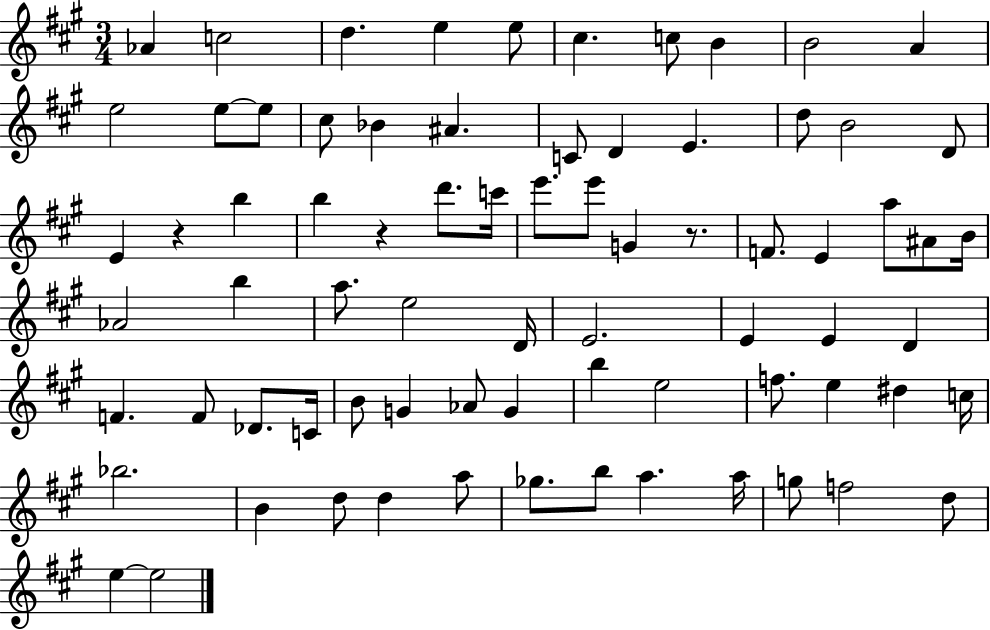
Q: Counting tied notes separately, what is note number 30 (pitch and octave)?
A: G4